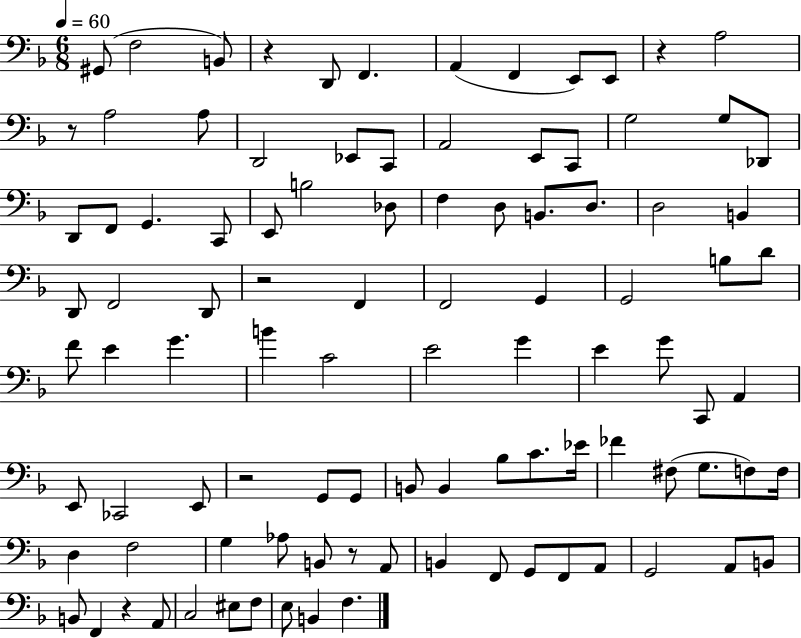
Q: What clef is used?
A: bass